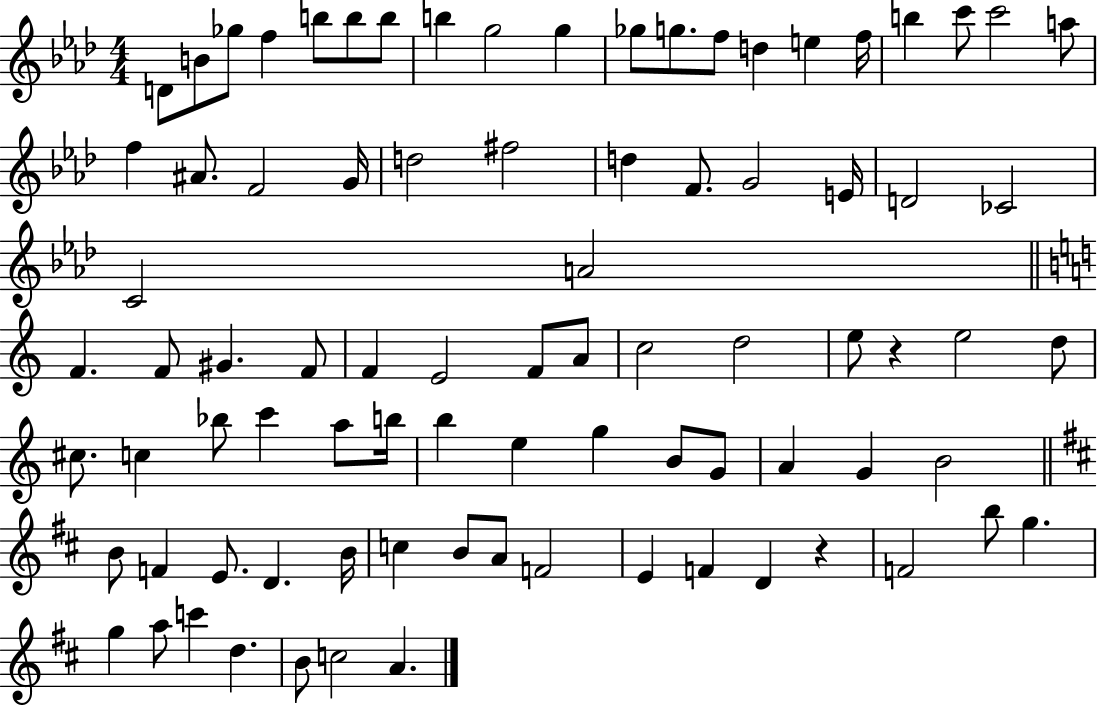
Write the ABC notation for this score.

X:1
T:
M:4/4
L:1/8
K:Ab
=D =B _g f2 =b =b =b | =b2 g4 g2 | _g =g3/2 f =d2 =e2 f/2 | =b2 c' c'4 =a |
f2 ^A3/2 F4 G/2 | =d4 ^f4 | =d2 F3/2 G4 =E/2 | =D4 _C4 |
C4 =A4 ||
K:Am
F3 F ^G3 F | F2 E4 F A | c4 d4 | e z2 e4 d |
^c3/2 =c2 _b =c'2 a =b/2 | b2 e2 g2 B G | A2 G2 B4 ||
K:D
B =F2 E3/2 D3 B/2 | =c2 B A =F4 | E2 =F2 D2 z2 | =F4 b g3 |
g2 a =c'2 d3 | B =c4 A3 |]